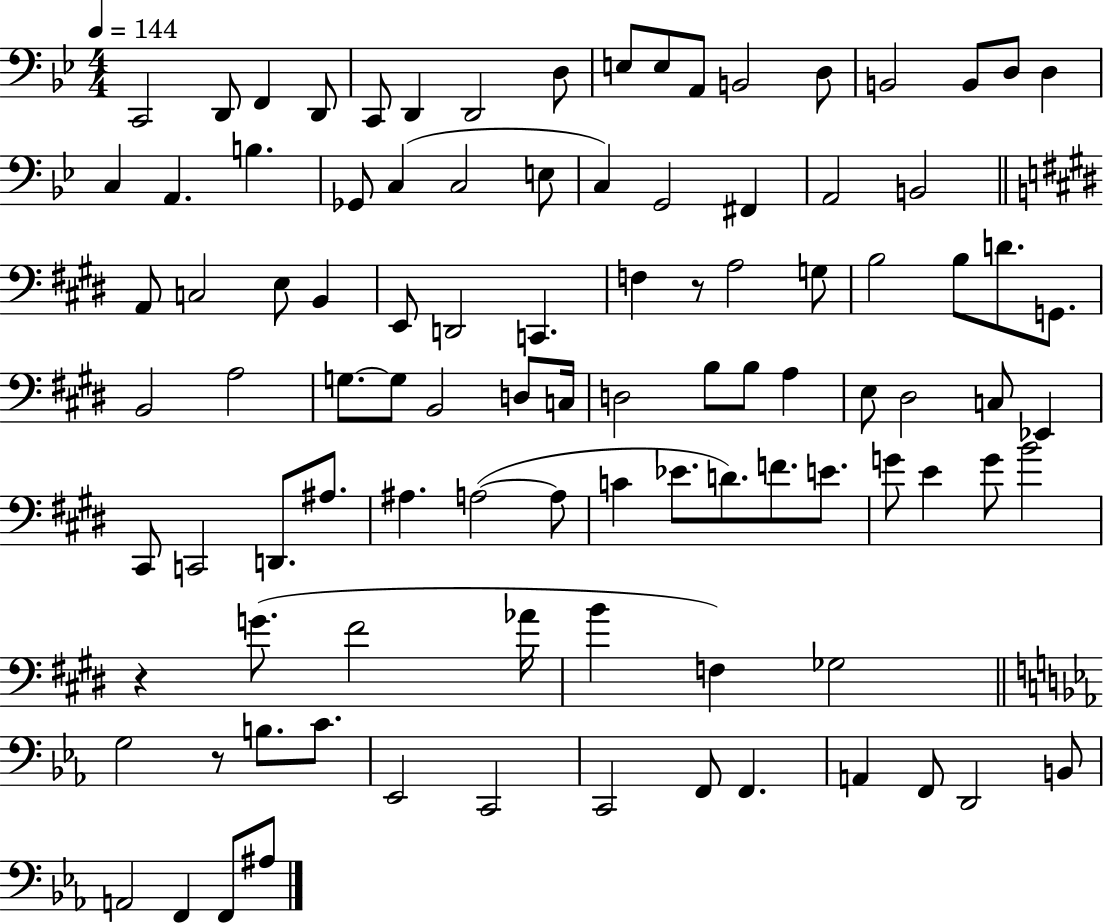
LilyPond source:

{
  \clef bass
  \numericTimeSignature
  \time 4/4
  \key bes \major
  \tempo 4 = 144
  c,2 d,8 f,4 d,8 | c,8 d,4 d,2 d8 | e8 e8 a,8 b,2 d8 | b,2 b,8 d8 d4 | \break c4 a,4. b4. | ges,8 c4( c2 e8 | c4) g,2 fis,4 | a,2 b,2 | \break \bar "||" \break \key e \major a,8 c2 e8 b,4 | e,8 d,2 c,4. | f4 r8 a2 g8 | b2 b8 d'8. g,8. | \break b,2 a2 | g8.~ g8 b,2 d8 c16 | d2 b8 b8 a4 | e8 dis2 c8 ees,4 | \break cis,8 c,2 d,8. ais8. | ais4. a2~( a8 | c'4 ees'8. d'8.) f'8. e'8. | g'8 e'4 g'8 b'2 | \break r4 g'8.( fis'2 aes'16 | b'4 f4) ges2 | \bar "||" \break \key ees \major g2 r8 b8. c'8. | ees,2 c,2 | c,2 f,8 f,4. | a,4 f,8 d,2 b,8 | \break a,2 f,4 f,8 ais8 | \bar "|."
}